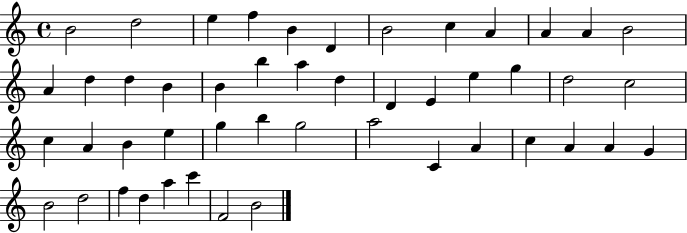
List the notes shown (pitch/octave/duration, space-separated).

B4/h D5/h E5/q F5/q B4/q D4/q B4/h C5/q A4/q A4/q A4/q B4/h A4/q D5/q D5/q B4/q B4/q B5/q A5/q D5/q D4/q E4/q E5/q G5/q D5/h C5/h C5/q A4/q B4/q E5/q G5/q B5/q G5/h A5/h C4/q A4/q C5/q A4/q A4/q G4/q B4/h D5/h F5/q D5/q A5/q C6/q F4/h B4/h